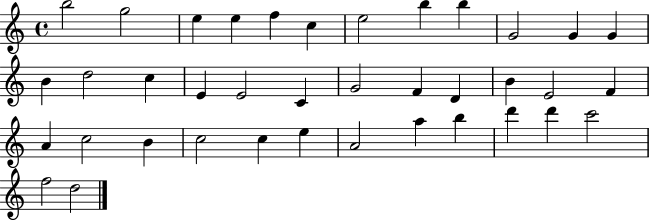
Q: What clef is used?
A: treble